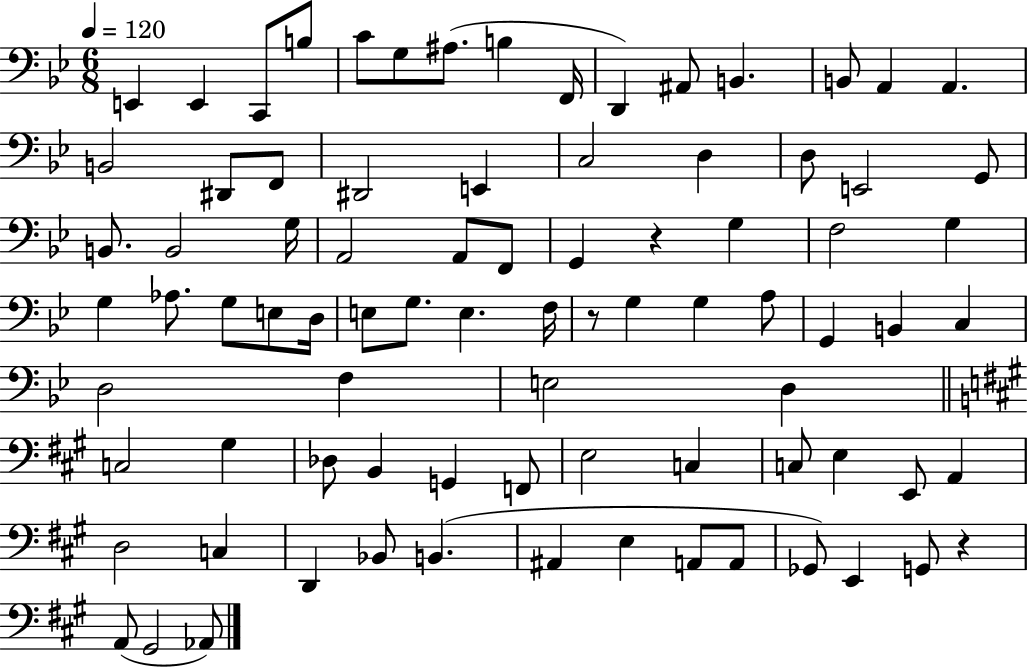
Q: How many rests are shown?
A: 3